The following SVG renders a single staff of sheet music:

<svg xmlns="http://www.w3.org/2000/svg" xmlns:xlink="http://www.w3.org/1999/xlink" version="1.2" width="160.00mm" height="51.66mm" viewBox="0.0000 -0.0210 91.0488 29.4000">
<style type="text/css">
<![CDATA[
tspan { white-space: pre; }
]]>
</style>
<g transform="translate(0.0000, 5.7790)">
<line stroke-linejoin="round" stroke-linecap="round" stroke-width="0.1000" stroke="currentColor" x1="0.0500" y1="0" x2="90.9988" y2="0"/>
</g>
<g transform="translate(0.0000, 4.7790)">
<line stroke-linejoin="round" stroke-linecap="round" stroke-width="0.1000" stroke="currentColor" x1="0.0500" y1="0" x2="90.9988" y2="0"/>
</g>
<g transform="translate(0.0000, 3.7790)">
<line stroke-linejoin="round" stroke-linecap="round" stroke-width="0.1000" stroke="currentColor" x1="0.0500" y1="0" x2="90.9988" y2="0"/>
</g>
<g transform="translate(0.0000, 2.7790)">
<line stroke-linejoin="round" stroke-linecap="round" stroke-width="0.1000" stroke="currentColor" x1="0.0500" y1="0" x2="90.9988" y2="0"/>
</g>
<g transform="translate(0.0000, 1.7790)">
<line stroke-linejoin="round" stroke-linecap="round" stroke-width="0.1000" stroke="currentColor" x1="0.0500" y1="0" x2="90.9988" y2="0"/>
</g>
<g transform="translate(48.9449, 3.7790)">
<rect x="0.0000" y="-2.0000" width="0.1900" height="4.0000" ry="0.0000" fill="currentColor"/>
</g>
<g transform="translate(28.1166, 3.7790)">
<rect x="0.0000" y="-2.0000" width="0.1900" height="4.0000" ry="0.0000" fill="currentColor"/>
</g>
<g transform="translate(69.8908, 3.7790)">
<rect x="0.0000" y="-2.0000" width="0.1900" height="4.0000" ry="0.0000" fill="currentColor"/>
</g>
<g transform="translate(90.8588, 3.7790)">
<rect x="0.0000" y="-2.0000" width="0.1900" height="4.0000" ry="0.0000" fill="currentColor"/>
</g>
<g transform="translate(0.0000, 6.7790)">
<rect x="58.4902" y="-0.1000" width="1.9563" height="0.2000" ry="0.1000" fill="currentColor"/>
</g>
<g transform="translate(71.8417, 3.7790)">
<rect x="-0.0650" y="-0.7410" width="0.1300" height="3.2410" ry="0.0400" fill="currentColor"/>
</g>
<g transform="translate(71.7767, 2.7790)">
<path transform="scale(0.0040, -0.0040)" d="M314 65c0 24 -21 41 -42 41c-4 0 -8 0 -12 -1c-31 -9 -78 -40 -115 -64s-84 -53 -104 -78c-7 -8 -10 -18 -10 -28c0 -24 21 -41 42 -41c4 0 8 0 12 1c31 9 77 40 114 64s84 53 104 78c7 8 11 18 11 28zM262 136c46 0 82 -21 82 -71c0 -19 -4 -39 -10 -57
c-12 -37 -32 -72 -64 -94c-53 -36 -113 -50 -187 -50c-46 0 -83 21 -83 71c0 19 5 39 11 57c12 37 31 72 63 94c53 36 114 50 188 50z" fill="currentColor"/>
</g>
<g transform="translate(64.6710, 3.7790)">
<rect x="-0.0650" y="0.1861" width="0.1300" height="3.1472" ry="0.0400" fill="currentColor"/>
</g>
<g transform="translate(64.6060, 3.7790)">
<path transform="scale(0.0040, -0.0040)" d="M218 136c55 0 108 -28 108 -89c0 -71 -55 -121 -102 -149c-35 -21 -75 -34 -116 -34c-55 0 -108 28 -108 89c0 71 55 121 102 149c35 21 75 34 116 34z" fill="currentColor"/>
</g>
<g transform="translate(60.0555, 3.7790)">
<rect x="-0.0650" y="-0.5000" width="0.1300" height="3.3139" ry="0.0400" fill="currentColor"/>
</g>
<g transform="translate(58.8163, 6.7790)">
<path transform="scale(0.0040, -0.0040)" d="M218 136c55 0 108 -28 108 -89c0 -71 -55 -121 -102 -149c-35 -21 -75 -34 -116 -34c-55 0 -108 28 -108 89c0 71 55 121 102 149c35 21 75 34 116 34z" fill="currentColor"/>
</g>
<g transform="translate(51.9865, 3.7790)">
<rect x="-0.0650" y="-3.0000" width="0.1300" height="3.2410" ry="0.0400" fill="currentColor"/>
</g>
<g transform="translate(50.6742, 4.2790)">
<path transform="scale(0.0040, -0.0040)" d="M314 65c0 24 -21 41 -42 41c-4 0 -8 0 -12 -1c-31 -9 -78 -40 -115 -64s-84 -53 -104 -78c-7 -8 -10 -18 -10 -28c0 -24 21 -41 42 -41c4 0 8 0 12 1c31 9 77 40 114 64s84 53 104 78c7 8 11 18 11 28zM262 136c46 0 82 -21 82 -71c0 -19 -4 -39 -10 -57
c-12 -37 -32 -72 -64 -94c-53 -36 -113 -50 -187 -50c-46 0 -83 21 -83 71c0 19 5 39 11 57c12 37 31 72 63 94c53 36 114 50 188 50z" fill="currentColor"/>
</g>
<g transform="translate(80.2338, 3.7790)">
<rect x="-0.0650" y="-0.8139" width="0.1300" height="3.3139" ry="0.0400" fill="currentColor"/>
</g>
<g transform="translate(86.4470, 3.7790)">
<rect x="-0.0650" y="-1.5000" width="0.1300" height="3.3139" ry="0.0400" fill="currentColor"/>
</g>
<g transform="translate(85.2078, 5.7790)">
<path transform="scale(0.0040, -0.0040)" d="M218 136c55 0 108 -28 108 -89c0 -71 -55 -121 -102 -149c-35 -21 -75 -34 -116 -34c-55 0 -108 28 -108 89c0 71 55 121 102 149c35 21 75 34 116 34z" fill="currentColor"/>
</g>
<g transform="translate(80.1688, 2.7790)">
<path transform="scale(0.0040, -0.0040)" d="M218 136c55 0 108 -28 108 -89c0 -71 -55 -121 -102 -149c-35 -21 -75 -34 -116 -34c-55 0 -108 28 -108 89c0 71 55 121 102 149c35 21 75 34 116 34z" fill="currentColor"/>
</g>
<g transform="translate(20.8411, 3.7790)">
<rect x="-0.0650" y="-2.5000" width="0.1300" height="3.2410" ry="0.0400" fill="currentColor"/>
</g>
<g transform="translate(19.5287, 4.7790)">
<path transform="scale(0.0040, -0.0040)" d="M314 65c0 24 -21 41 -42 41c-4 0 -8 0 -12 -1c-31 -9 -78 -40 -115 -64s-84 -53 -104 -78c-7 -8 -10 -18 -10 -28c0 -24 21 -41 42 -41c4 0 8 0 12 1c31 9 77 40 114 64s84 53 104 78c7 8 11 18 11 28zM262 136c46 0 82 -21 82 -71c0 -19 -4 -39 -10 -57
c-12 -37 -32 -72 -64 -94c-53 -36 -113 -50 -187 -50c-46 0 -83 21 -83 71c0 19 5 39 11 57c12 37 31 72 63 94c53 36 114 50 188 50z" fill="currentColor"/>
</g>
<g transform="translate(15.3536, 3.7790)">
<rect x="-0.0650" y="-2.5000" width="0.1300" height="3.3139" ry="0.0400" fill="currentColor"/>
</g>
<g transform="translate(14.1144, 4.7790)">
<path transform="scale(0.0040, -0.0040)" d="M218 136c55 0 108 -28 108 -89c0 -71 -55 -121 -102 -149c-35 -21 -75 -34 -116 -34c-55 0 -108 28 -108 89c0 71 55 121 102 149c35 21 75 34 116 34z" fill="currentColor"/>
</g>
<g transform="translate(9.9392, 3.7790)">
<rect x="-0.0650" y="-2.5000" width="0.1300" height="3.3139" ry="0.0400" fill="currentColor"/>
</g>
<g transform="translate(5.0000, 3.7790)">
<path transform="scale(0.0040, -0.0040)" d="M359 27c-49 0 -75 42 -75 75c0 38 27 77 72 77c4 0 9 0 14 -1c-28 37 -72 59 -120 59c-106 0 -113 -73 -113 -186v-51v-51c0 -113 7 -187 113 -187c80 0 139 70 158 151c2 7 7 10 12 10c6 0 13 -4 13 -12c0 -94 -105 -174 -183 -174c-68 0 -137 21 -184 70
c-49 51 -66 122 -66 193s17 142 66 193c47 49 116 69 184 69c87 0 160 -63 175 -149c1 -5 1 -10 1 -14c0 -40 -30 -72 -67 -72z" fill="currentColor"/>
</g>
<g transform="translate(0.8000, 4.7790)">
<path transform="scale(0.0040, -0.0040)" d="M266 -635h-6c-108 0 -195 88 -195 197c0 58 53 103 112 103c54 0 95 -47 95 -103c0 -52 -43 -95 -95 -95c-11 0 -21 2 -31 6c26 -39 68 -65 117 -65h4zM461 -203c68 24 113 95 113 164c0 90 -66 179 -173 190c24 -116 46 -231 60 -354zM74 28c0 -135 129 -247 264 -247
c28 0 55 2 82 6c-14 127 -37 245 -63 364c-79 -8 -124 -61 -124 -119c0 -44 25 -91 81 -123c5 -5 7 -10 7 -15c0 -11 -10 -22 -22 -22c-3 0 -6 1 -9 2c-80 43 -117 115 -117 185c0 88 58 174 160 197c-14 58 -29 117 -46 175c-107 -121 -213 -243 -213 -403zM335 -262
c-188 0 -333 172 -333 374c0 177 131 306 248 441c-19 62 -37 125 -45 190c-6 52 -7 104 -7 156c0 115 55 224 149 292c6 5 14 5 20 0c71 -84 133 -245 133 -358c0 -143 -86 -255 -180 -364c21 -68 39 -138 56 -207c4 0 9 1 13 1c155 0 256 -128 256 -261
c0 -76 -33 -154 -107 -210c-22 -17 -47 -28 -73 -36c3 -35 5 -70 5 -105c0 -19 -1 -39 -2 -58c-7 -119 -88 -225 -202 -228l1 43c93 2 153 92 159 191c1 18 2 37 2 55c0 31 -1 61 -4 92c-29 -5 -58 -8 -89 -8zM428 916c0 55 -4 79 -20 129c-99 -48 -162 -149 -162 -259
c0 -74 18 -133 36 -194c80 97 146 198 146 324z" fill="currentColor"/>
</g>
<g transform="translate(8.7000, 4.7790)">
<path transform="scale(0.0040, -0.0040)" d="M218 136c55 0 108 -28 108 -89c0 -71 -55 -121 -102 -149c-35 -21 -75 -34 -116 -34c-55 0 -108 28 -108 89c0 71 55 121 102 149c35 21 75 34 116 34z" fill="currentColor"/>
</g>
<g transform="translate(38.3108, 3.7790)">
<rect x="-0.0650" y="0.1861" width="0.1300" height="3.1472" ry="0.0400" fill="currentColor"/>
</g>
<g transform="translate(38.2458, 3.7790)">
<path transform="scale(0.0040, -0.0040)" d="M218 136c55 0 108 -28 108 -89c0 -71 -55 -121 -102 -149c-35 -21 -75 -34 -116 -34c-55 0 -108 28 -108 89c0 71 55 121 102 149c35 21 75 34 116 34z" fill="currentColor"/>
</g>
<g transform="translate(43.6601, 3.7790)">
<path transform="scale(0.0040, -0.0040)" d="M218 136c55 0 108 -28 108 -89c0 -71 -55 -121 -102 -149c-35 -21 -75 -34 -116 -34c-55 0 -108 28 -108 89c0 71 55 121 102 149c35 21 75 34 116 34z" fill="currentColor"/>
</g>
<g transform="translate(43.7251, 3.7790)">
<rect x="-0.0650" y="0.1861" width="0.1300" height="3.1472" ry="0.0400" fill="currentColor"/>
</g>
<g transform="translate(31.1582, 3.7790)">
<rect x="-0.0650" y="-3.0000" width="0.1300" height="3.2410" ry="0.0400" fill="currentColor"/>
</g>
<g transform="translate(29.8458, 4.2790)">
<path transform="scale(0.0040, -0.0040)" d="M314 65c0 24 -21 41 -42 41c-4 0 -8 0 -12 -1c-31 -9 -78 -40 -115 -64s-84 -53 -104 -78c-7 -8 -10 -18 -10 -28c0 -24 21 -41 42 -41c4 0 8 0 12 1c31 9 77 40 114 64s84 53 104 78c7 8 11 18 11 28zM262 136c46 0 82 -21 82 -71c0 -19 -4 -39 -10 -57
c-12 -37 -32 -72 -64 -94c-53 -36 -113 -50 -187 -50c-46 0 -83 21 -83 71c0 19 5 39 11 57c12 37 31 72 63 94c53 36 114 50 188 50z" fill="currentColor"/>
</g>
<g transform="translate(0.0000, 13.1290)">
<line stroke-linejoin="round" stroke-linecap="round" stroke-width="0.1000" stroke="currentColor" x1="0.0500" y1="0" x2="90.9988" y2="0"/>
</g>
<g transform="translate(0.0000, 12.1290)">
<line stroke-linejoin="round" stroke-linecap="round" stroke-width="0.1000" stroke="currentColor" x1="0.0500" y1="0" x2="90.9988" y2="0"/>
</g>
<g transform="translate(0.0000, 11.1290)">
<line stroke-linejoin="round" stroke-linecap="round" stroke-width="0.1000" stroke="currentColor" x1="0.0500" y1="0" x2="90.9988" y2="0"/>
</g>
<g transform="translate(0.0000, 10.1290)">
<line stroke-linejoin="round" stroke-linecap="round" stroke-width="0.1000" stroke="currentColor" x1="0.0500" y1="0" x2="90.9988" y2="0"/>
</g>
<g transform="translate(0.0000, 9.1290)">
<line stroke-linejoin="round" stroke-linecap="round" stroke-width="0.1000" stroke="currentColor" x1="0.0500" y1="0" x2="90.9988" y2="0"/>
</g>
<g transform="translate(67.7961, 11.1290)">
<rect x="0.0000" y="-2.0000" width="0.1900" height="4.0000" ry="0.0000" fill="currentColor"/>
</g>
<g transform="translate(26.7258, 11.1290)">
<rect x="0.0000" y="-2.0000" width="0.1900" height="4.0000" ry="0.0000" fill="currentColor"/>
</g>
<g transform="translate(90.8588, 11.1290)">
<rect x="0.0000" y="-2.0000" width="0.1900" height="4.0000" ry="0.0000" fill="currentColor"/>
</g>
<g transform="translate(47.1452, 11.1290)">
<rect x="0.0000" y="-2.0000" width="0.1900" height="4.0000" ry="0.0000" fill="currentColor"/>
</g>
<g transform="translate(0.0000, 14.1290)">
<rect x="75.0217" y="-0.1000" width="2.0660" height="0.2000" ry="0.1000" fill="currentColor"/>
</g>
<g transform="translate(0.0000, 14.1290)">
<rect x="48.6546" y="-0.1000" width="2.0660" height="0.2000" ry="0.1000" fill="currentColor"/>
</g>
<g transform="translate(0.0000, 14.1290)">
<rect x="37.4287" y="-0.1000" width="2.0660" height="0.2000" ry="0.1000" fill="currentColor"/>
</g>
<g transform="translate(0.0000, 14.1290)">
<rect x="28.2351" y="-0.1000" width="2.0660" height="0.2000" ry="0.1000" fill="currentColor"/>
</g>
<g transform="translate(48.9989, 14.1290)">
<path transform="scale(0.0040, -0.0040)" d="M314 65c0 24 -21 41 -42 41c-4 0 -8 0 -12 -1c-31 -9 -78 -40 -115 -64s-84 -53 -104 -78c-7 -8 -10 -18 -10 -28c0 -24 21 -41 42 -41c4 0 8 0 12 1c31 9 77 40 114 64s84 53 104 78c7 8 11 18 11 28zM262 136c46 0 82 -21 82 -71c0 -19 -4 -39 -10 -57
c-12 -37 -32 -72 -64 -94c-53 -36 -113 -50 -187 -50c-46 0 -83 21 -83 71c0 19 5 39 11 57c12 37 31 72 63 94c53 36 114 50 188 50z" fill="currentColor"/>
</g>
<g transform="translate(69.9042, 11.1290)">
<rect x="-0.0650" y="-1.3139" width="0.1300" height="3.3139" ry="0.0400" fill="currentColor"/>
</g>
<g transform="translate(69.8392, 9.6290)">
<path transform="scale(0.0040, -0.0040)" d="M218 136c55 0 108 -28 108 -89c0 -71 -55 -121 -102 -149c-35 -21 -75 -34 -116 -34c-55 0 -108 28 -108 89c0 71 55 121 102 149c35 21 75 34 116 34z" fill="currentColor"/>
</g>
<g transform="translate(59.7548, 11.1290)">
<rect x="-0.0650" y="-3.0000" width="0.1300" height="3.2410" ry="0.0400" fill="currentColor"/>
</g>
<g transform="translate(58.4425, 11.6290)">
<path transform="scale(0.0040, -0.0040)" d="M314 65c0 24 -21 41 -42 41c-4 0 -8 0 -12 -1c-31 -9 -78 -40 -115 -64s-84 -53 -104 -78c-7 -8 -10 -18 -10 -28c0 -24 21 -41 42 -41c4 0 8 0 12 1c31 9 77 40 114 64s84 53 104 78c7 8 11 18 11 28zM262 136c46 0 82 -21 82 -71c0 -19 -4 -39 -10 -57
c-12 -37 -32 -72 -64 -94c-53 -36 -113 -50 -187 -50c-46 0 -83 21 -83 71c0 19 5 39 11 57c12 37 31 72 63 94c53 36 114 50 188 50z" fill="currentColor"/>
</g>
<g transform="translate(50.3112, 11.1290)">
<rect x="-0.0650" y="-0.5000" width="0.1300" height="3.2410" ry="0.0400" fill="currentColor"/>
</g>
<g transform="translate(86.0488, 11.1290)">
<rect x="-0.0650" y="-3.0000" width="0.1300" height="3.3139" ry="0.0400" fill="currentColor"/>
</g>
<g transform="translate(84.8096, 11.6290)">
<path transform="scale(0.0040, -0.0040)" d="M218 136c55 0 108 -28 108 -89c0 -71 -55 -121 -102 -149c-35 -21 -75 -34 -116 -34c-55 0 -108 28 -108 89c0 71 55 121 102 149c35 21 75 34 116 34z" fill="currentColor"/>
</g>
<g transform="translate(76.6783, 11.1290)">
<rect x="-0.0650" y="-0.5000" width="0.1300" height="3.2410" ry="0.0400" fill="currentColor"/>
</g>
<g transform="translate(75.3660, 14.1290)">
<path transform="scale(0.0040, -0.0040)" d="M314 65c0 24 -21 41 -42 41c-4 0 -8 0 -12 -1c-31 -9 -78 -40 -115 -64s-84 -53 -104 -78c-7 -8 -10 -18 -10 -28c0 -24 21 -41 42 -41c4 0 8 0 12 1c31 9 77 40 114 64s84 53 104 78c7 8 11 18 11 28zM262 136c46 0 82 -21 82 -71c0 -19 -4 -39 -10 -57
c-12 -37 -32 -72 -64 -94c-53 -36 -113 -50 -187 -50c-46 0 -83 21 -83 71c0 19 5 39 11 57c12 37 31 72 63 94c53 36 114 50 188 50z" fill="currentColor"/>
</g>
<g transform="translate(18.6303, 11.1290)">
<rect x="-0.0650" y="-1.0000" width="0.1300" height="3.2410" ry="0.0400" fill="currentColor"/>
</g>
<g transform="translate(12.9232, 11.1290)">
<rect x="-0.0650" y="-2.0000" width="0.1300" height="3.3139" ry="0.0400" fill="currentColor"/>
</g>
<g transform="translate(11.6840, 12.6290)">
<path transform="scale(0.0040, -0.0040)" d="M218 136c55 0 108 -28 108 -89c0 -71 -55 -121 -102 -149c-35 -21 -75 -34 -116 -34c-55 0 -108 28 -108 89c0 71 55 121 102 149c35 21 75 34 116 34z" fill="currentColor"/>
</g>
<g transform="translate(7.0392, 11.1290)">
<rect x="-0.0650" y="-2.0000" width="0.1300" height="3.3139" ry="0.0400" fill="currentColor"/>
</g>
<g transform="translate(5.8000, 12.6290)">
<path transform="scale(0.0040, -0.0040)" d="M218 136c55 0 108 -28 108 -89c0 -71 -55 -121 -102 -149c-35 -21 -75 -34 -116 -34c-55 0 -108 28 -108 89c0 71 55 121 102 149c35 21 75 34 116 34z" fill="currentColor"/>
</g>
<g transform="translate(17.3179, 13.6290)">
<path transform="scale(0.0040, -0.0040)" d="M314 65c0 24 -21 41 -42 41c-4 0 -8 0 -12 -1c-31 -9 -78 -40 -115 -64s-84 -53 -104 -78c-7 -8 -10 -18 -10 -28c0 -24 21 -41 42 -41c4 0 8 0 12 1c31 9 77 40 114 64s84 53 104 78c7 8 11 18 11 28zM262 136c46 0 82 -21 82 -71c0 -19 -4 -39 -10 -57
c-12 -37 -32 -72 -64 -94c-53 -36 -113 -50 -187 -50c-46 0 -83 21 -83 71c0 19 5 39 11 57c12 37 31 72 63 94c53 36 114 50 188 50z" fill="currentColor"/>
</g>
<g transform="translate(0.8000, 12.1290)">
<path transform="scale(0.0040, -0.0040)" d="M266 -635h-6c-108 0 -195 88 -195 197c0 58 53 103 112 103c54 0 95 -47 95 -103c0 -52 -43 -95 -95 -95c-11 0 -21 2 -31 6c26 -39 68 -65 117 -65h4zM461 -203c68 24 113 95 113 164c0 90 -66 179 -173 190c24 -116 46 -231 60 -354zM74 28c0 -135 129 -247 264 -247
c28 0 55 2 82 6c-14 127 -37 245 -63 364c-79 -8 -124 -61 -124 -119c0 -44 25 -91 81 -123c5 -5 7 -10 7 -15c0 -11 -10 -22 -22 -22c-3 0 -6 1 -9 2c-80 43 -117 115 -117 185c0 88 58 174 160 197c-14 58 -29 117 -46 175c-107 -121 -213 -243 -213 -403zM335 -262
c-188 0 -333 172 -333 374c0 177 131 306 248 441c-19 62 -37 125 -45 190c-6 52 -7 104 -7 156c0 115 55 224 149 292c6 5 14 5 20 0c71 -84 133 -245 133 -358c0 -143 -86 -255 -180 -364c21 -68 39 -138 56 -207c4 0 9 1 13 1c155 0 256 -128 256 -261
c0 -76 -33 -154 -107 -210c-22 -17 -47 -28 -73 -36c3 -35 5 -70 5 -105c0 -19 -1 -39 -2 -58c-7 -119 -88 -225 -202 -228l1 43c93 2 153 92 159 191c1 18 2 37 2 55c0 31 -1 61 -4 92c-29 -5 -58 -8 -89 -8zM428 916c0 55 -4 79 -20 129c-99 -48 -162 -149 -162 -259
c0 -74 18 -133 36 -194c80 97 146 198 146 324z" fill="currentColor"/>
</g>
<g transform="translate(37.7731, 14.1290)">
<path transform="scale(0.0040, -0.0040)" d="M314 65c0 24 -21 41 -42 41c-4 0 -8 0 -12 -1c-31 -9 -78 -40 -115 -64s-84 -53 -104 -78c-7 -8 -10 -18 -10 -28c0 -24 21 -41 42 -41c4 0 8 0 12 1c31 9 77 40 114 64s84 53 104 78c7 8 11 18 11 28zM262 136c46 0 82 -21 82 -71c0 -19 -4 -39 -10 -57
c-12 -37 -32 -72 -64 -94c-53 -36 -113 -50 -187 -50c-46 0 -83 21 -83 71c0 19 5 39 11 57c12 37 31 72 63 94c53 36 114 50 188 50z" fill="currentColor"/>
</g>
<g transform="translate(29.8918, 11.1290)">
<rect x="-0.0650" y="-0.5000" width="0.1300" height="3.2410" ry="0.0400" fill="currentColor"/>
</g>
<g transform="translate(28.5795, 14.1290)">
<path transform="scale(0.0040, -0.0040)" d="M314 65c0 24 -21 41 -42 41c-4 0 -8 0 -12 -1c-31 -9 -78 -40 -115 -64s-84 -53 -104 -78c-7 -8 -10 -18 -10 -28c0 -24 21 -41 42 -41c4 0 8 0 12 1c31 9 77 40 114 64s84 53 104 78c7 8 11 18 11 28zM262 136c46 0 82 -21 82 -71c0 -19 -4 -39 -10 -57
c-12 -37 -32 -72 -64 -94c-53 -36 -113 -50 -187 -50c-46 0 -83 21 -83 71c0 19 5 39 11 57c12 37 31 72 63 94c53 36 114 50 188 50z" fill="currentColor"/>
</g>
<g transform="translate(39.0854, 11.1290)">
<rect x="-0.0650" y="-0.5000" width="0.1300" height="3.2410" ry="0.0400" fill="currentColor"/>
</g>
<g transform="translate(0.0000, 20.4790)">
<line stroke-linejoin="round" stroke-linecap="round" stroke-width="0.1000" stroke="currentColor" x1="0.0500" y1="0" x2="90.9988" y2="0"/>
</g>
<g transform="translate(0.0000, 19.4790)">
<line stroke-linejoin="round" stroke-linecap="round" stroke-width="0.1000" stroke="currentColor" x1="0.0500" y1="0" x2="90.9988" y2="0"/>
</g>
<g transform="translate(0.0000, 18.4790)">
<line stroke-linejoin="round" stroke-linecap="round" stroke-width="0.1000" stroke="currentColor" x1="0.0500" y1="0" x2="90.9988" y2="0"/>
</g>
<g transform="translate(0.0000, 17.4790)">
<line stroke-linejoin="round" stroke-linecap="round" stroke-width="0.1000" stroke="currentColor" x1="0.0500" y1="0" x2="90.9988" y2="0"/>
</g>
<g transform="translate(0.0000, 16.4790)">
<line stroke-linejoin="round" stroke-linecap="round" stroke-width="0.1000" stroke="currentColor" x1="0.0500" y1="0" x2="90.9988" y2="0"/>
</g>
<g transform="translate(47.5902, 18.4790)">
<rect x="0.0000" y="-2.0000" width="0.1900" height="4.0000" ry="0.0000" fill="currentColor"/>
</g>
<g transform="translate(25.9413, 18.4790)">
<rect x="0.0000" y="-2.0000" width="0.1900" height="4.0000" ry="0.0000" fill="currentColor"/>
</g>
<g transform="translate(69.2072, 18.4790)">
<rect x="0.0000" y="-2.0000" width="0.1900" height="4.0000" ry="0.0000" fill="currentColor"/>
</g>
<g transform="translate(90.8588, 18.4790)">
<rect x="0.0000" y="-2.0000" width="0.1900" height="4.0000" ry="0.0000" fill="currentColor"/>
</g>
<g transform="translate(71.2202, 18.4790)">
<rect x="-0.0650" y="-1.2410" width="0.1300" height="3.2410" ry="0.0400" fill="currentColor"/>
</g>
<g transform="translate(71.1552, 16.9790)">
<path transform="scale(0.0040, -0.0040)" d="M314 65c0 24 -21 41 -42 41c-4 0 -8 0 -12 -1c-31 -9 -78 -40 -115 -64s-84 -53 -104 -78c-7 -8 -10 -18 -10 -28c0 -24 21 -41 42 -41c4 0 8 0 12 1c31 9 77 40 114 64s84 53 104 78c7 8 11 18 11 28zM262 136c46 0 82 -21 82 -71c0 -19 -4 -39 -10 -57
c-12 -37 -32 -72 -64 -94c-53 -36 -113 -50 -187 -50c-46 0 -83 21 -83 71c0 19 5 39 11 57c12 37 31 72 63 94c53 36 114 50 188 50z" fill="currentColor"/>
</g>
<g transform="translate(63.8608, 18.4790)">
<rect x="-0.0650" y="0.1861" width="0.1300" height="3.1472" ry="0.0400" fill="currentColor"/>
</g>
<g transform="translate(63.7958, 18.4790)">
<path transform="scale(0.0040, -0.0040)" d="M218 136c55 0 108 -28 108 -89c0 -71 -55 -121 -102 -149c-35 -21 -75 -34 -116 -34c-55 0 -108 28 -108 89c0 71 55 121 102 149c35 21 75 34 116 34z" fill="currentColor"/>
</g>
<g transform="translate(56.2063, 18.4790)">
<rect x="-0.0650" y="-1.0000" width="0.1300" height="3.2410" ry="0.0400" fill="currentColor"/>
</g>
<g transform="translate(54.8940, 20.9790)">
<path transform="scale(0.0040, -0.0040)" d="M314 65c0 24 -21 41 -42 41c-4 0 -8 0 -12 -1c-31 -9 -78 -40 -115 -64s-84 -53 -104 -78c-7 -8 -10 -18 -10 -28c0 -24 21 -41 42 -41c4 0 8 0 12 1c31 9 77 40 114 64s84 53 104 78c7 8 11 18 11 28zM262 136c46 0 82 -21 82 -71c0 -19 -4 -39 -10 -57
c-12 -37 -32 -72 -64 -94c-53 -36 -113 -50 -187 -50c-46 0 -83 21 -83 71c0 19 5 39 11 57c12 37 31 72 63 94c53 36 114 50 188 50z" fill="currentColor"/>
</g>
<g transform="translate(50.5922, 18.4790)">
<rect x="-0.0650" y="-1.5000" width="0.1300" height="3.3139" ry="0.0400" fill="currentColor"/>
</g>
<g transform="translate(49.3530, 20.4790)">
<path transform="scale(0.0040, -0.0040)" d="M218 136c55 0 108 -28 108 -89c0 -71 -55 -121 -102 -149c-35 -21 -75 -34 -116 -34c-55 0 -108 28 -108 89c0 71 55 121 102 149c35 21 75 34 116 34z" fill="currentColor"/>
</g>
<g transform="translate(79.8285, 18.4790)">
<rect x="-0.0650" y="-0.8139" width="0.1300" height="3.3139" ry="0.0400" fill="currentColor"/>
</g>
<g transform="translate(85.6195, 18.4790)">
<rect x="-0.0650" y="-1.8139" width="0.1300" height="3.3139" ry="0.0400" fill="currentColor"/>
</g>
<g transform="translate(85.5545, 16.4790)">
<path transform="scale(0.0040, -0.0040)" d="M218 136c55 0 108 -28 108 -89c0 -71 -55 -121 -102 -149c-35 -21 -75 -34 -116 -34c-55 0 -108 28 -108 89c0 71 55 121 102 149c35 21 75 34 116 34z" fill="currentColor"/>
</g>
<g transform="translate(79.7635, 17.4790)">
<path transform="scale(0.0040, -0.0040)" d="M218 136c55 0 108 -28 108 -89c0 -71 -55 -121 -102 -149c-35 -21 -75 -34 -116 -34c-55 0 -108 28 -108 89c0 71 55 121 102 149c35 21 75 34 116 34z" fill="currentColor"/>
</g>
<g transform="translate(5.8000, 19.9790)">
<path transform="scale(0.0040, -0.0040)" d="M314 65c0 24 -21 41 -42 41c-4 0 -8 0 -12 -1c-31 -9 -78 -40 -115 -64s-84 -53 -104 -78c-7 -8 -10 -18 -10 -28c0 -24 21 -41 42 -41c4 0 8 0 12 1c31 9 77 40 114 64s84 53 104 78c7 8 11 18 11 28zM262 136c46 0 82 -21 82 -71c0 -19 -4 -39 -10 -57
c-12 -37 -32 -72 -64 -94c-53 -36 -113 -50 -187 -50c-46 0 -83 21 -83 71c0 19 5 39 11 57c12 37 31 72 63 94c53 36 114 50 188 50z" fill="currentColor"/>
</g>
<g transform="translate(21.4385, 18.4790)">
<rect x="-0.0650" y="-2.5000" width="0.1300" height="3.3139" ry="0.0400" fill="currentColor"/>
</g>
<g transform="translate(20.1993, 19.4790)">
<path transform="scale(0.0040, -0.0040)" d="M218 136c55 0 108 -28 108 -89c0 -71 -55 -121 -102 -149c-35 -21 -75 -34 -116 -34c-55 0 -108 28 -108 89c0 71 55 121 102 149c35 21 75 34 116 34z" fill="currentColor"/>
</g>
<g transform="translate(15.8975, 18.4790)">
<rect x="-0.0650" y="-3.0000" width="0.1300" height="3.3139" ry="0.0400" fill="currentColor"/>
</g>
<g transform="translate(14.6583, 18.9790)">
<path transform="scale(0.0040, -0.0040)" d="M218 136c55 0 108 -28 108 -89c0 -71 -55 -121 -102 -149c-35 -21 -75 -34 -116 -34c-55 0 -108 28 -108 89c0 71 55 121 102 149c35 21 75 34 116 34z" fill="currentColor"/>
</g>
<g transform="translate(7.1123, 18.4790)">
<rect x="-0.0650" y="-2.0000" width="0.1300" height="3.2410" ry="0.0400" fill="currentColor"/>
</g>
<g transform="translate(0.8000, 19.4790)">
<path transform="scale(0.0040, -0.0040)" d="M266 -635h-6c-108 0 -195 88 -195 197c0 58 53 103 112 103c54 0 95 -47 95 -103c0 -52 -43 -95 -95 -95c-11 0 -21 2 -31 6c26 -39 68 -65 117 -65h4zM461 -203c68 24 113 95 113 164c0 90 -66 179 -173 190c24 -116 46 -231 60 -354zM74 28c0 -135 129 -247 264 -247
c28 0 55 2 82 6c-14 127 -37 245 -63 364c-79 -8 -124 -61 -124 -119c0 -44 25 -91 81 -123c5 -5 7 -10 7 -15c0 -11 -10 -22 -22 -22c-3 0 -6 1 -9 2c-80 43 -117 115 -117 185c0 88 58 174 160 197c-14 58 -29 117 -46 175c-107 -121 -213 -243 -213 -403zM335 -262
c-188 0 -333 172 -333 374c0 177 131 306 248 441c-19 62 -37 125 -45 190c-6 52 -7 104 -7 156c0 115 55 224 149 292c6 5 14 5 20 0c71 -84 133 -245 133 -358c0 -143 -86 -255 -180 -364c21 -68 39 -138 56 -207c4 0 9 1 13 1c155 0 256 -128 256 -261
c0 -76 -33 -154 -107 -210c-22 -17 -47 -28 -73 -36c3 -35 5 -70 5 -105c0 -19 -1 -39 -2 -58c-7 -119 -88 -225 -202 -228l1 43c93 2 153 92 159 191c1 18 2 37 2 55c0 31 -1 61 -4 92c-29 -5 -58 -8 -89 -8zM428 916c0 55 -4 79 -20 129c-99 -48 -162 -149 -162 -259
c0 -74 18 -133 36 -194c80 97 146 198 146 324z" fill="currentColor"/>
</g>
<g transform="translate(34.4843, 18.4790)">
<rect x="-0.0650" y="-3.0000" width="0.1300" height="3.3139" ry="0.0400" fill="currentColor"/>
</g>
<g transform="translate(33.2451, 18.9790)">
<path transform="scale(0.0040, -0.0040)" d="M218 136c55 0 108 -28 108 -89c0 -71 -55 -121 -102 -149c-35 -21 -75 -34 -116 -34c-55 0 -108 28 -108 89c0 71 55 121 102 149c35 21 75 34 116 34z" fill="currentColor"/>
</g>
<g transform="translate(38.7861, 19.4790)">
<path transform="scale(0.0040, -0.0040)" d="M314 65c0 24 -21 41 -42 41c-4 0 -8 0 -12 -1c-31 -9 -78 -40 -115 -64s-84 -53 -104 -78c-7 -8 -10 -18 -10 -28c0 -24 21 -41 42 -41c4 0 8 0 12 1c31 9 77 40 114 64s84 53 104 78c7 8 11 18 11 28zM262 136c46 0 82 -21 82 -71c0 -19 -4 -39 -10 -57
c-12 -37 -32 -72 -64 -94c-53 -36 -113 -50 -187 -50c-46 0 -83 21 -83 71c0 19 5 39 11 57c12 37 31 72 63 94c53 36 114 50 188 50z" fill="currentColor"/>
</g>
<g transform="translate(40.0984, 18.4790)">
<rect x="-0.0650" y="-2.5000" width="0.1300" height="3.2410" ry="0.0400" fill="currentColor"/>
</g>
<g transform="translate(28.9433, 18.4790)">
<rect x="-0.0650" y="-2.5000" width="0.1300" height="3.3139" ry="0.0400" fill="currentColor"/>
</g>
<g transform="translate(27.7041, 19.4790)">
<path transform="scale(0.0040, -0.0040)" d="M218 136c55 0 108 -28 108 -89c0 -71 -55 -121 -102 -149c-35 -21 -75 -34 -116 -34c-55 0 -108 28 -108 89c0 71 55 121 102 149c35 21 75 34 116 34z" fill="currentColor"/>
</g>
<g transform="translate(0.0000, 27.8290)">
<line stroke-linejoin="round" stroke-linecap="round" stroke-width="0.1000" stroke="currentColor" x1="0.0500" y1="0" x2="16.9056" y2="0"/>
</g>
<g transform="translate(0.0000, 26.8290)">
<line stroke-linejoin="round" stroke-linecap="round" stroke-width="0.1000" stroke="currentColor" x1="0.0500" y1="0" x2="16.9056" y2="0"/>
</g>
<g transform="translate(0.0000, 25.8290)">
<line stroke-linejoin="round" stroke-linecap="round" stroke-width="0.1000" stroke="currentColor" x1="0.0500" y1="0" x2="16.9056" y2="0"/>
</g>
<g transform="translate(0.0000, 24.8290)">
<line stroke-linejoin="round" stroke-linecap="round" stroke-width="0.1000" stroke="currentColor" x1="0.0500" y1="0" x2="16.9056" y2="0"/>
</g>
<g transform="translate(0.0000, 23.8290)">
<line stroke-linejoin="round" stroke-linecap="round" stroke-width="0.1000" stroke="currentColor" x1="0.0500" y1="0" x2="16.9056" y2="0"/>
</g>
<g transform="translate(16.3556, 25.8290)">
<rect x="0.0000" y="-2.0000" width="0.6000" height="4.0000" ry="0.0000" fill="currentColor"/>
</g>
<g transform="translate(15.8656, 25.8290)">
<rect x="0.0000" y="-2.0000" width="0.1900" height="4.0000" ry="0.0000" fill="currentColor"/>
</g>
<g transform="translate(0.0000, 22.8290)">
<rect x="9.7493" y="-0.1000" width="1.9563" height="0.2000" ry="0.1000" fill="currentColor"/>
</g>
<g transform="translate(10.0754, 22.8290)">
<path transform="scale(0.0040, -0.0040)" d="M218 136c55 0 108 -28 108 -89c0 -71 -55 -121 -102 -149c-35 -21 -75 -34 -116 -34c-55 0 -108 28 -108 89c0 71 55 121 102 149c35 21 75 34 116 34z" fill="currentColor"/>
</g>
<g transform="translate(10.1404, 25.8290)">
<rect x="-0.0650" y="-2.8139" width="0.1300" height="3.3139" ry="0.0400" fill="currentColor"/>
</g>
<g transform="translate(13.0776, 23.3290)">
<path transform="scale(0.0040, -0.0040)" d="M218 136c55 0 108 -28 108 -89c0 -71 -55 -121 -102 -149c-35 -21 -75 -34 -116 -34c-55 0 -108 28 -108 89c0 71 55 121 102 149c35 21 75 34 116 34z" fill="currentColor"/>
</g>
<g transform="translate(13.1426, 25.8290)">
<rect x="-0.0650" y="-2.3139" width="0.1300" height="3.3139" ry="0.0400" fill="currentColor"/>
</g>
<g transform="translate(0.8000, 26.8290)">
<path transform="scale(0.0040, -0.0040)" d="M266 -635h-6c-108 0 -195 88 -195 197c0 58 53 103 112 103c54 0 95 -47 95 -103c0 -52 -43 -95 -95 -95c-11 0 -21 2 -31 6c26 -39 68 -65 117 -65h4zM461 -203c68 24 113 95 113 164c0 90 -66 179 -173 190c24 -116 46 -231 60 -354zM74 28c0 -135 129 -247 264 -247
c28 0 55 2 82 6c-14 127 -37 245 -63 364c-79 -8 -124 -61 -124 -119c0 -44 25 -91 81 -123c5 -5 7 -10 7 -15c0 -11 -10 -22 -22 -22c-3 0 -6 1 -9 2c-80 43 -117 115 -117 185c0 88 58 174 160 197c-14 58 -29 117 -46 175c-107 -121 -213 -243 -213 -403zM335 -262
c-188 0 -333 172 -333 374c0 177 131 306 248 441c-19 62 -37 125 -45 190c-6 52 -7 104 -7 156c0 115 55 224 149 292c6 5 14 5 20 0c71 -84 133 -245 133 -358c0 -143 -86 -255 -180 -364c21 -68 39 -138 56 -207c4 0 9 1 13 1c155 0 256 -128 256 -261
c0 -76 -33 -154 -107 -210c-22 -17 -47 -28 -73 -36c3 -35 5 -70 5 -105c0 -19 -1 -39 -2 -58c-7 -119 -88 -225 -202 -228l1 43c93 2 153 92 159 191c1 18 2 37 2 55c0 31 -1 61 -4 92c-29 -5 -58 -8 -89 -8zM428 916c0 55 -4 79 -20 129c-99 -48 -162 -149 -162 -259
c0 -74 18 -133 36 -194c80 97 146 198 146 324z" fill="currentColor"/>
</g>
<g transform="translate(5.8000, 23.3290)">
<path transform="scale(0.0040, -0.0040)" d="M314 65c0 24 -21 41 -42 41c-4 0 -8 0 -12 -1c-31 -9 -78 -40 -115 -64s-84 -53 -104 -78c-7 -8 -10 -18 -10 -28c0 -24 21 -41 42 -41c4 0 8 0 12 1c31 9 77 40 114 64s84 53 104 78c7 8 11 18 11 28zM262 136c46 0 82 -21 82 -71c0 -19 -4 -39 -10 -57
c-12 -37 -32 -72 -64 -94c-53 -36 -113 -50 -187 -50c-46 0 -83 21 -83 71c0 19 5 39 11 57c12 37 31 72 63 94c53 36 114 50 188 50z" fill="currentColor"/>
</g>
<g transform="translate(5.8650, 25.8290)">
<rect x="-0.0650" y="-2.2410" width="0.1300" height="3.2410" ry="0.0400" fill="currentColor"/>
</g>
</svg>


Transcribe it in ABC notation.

X:1
T:
M:C
L:1/8
K:C
G2 G2 G4 | A4 B2 B2 | A4 C2 B2 | d4 d2 E2 |
F2 F2 D4 | C4 C4 | C4 A4 | e2 C4 A2 |
F4 A2 G2 | G2 A2 G4 | E2 D4 B2 | e4 d2 f2 |
g4 a2 g2 |]